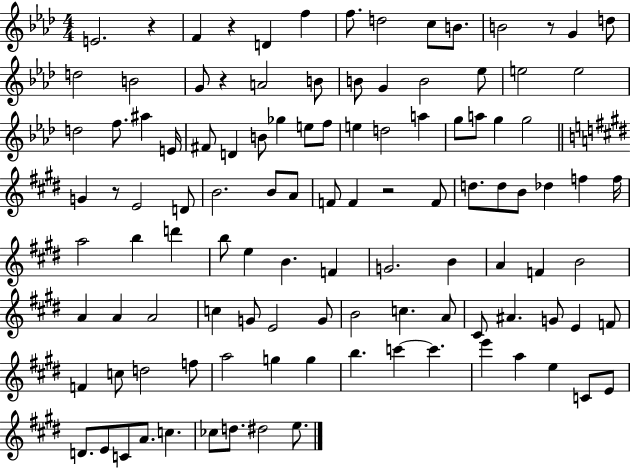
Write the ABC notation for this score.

X:1
T:
M:4/4
L:1/8
K:Ab
=E6 z2 | F2 z2 =D2 f2 | f3/2 =d4 c =B3/2 | =B4 z G2 =d |
=d4 =B4 | G z2 =A4 =B | =B G2 =B4 e | =e4 =e4 |
=d4 f3/2 ^a2 =E/2 | ^F =D2 =B _g2 =e =f | =e2 =d4 =a2 | g =a g2 g4 ||
K:E
=G2 z E4 =D | B6 B A | =F =F2 z4 =F | =d3/2 =d B _d2 =f2 =f/2 |
a4 b2 =d'2 | b e2 B3 =F2 | =G6 B2 | A2 =F2 B4 |
A2 A2 A4 | =c2 =G E4 =G | B4 =c3 A | C ^A3 =G E2 =F |
=F2 =c =d4 =f | a4 =g2 =g2 | b3 =c'2- =c'3 | e'2 a2 e2 =C E |
=D3/2 E =C A3/2 =c3 | _c =d3/2 ^d4 e3/2 |]